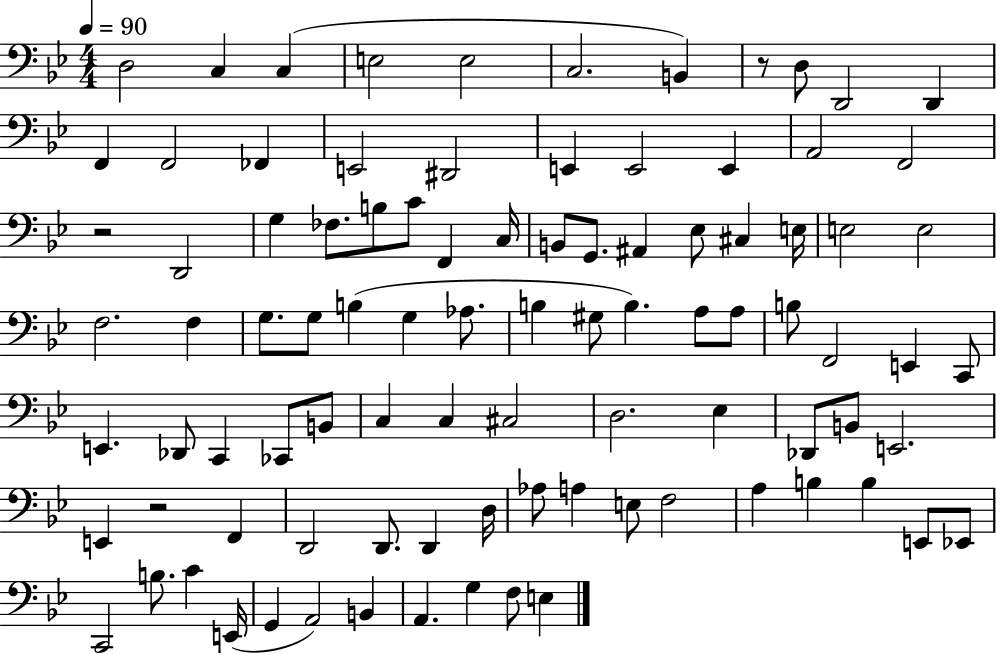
D3/h C3/q C3/q E3/h E3/h C3/h. B2/q R/e D3/e D2/h D2/q F2/q F2/h Fb2/q E2/h D#2/h E2/q E2/h E2/q A2/h F2/h R/h D2/h G3/q Fb3/e. B3/e C4/e F2/q C3/s B2/e G2/e. A#2/q Eb3/e C#3/q E3/s E3/h E3/h F3/h. F3/q G3/e. G3/e B3/q G3/q Ab3/e. B3/q G#3/e B3/q. A3/e A3/e B3/e F2/h E2/q C2/e E2/q. Db2/e C2/q Cb2/e B2/e C3/q C3/q C#3/h D3/h. Eb3/q Db2/e B2/e E2/h. E2/q R/h F2/q D2/h D2/e. D2/q D3/s Ab3/e A3/q E3/e F3/h A3/q B3/q B3/q E2/e Eb2/e C2/h B3/e. C4/q E2/s G2/q A2/h B2/q A2/q. G3/q F3/e E3/q